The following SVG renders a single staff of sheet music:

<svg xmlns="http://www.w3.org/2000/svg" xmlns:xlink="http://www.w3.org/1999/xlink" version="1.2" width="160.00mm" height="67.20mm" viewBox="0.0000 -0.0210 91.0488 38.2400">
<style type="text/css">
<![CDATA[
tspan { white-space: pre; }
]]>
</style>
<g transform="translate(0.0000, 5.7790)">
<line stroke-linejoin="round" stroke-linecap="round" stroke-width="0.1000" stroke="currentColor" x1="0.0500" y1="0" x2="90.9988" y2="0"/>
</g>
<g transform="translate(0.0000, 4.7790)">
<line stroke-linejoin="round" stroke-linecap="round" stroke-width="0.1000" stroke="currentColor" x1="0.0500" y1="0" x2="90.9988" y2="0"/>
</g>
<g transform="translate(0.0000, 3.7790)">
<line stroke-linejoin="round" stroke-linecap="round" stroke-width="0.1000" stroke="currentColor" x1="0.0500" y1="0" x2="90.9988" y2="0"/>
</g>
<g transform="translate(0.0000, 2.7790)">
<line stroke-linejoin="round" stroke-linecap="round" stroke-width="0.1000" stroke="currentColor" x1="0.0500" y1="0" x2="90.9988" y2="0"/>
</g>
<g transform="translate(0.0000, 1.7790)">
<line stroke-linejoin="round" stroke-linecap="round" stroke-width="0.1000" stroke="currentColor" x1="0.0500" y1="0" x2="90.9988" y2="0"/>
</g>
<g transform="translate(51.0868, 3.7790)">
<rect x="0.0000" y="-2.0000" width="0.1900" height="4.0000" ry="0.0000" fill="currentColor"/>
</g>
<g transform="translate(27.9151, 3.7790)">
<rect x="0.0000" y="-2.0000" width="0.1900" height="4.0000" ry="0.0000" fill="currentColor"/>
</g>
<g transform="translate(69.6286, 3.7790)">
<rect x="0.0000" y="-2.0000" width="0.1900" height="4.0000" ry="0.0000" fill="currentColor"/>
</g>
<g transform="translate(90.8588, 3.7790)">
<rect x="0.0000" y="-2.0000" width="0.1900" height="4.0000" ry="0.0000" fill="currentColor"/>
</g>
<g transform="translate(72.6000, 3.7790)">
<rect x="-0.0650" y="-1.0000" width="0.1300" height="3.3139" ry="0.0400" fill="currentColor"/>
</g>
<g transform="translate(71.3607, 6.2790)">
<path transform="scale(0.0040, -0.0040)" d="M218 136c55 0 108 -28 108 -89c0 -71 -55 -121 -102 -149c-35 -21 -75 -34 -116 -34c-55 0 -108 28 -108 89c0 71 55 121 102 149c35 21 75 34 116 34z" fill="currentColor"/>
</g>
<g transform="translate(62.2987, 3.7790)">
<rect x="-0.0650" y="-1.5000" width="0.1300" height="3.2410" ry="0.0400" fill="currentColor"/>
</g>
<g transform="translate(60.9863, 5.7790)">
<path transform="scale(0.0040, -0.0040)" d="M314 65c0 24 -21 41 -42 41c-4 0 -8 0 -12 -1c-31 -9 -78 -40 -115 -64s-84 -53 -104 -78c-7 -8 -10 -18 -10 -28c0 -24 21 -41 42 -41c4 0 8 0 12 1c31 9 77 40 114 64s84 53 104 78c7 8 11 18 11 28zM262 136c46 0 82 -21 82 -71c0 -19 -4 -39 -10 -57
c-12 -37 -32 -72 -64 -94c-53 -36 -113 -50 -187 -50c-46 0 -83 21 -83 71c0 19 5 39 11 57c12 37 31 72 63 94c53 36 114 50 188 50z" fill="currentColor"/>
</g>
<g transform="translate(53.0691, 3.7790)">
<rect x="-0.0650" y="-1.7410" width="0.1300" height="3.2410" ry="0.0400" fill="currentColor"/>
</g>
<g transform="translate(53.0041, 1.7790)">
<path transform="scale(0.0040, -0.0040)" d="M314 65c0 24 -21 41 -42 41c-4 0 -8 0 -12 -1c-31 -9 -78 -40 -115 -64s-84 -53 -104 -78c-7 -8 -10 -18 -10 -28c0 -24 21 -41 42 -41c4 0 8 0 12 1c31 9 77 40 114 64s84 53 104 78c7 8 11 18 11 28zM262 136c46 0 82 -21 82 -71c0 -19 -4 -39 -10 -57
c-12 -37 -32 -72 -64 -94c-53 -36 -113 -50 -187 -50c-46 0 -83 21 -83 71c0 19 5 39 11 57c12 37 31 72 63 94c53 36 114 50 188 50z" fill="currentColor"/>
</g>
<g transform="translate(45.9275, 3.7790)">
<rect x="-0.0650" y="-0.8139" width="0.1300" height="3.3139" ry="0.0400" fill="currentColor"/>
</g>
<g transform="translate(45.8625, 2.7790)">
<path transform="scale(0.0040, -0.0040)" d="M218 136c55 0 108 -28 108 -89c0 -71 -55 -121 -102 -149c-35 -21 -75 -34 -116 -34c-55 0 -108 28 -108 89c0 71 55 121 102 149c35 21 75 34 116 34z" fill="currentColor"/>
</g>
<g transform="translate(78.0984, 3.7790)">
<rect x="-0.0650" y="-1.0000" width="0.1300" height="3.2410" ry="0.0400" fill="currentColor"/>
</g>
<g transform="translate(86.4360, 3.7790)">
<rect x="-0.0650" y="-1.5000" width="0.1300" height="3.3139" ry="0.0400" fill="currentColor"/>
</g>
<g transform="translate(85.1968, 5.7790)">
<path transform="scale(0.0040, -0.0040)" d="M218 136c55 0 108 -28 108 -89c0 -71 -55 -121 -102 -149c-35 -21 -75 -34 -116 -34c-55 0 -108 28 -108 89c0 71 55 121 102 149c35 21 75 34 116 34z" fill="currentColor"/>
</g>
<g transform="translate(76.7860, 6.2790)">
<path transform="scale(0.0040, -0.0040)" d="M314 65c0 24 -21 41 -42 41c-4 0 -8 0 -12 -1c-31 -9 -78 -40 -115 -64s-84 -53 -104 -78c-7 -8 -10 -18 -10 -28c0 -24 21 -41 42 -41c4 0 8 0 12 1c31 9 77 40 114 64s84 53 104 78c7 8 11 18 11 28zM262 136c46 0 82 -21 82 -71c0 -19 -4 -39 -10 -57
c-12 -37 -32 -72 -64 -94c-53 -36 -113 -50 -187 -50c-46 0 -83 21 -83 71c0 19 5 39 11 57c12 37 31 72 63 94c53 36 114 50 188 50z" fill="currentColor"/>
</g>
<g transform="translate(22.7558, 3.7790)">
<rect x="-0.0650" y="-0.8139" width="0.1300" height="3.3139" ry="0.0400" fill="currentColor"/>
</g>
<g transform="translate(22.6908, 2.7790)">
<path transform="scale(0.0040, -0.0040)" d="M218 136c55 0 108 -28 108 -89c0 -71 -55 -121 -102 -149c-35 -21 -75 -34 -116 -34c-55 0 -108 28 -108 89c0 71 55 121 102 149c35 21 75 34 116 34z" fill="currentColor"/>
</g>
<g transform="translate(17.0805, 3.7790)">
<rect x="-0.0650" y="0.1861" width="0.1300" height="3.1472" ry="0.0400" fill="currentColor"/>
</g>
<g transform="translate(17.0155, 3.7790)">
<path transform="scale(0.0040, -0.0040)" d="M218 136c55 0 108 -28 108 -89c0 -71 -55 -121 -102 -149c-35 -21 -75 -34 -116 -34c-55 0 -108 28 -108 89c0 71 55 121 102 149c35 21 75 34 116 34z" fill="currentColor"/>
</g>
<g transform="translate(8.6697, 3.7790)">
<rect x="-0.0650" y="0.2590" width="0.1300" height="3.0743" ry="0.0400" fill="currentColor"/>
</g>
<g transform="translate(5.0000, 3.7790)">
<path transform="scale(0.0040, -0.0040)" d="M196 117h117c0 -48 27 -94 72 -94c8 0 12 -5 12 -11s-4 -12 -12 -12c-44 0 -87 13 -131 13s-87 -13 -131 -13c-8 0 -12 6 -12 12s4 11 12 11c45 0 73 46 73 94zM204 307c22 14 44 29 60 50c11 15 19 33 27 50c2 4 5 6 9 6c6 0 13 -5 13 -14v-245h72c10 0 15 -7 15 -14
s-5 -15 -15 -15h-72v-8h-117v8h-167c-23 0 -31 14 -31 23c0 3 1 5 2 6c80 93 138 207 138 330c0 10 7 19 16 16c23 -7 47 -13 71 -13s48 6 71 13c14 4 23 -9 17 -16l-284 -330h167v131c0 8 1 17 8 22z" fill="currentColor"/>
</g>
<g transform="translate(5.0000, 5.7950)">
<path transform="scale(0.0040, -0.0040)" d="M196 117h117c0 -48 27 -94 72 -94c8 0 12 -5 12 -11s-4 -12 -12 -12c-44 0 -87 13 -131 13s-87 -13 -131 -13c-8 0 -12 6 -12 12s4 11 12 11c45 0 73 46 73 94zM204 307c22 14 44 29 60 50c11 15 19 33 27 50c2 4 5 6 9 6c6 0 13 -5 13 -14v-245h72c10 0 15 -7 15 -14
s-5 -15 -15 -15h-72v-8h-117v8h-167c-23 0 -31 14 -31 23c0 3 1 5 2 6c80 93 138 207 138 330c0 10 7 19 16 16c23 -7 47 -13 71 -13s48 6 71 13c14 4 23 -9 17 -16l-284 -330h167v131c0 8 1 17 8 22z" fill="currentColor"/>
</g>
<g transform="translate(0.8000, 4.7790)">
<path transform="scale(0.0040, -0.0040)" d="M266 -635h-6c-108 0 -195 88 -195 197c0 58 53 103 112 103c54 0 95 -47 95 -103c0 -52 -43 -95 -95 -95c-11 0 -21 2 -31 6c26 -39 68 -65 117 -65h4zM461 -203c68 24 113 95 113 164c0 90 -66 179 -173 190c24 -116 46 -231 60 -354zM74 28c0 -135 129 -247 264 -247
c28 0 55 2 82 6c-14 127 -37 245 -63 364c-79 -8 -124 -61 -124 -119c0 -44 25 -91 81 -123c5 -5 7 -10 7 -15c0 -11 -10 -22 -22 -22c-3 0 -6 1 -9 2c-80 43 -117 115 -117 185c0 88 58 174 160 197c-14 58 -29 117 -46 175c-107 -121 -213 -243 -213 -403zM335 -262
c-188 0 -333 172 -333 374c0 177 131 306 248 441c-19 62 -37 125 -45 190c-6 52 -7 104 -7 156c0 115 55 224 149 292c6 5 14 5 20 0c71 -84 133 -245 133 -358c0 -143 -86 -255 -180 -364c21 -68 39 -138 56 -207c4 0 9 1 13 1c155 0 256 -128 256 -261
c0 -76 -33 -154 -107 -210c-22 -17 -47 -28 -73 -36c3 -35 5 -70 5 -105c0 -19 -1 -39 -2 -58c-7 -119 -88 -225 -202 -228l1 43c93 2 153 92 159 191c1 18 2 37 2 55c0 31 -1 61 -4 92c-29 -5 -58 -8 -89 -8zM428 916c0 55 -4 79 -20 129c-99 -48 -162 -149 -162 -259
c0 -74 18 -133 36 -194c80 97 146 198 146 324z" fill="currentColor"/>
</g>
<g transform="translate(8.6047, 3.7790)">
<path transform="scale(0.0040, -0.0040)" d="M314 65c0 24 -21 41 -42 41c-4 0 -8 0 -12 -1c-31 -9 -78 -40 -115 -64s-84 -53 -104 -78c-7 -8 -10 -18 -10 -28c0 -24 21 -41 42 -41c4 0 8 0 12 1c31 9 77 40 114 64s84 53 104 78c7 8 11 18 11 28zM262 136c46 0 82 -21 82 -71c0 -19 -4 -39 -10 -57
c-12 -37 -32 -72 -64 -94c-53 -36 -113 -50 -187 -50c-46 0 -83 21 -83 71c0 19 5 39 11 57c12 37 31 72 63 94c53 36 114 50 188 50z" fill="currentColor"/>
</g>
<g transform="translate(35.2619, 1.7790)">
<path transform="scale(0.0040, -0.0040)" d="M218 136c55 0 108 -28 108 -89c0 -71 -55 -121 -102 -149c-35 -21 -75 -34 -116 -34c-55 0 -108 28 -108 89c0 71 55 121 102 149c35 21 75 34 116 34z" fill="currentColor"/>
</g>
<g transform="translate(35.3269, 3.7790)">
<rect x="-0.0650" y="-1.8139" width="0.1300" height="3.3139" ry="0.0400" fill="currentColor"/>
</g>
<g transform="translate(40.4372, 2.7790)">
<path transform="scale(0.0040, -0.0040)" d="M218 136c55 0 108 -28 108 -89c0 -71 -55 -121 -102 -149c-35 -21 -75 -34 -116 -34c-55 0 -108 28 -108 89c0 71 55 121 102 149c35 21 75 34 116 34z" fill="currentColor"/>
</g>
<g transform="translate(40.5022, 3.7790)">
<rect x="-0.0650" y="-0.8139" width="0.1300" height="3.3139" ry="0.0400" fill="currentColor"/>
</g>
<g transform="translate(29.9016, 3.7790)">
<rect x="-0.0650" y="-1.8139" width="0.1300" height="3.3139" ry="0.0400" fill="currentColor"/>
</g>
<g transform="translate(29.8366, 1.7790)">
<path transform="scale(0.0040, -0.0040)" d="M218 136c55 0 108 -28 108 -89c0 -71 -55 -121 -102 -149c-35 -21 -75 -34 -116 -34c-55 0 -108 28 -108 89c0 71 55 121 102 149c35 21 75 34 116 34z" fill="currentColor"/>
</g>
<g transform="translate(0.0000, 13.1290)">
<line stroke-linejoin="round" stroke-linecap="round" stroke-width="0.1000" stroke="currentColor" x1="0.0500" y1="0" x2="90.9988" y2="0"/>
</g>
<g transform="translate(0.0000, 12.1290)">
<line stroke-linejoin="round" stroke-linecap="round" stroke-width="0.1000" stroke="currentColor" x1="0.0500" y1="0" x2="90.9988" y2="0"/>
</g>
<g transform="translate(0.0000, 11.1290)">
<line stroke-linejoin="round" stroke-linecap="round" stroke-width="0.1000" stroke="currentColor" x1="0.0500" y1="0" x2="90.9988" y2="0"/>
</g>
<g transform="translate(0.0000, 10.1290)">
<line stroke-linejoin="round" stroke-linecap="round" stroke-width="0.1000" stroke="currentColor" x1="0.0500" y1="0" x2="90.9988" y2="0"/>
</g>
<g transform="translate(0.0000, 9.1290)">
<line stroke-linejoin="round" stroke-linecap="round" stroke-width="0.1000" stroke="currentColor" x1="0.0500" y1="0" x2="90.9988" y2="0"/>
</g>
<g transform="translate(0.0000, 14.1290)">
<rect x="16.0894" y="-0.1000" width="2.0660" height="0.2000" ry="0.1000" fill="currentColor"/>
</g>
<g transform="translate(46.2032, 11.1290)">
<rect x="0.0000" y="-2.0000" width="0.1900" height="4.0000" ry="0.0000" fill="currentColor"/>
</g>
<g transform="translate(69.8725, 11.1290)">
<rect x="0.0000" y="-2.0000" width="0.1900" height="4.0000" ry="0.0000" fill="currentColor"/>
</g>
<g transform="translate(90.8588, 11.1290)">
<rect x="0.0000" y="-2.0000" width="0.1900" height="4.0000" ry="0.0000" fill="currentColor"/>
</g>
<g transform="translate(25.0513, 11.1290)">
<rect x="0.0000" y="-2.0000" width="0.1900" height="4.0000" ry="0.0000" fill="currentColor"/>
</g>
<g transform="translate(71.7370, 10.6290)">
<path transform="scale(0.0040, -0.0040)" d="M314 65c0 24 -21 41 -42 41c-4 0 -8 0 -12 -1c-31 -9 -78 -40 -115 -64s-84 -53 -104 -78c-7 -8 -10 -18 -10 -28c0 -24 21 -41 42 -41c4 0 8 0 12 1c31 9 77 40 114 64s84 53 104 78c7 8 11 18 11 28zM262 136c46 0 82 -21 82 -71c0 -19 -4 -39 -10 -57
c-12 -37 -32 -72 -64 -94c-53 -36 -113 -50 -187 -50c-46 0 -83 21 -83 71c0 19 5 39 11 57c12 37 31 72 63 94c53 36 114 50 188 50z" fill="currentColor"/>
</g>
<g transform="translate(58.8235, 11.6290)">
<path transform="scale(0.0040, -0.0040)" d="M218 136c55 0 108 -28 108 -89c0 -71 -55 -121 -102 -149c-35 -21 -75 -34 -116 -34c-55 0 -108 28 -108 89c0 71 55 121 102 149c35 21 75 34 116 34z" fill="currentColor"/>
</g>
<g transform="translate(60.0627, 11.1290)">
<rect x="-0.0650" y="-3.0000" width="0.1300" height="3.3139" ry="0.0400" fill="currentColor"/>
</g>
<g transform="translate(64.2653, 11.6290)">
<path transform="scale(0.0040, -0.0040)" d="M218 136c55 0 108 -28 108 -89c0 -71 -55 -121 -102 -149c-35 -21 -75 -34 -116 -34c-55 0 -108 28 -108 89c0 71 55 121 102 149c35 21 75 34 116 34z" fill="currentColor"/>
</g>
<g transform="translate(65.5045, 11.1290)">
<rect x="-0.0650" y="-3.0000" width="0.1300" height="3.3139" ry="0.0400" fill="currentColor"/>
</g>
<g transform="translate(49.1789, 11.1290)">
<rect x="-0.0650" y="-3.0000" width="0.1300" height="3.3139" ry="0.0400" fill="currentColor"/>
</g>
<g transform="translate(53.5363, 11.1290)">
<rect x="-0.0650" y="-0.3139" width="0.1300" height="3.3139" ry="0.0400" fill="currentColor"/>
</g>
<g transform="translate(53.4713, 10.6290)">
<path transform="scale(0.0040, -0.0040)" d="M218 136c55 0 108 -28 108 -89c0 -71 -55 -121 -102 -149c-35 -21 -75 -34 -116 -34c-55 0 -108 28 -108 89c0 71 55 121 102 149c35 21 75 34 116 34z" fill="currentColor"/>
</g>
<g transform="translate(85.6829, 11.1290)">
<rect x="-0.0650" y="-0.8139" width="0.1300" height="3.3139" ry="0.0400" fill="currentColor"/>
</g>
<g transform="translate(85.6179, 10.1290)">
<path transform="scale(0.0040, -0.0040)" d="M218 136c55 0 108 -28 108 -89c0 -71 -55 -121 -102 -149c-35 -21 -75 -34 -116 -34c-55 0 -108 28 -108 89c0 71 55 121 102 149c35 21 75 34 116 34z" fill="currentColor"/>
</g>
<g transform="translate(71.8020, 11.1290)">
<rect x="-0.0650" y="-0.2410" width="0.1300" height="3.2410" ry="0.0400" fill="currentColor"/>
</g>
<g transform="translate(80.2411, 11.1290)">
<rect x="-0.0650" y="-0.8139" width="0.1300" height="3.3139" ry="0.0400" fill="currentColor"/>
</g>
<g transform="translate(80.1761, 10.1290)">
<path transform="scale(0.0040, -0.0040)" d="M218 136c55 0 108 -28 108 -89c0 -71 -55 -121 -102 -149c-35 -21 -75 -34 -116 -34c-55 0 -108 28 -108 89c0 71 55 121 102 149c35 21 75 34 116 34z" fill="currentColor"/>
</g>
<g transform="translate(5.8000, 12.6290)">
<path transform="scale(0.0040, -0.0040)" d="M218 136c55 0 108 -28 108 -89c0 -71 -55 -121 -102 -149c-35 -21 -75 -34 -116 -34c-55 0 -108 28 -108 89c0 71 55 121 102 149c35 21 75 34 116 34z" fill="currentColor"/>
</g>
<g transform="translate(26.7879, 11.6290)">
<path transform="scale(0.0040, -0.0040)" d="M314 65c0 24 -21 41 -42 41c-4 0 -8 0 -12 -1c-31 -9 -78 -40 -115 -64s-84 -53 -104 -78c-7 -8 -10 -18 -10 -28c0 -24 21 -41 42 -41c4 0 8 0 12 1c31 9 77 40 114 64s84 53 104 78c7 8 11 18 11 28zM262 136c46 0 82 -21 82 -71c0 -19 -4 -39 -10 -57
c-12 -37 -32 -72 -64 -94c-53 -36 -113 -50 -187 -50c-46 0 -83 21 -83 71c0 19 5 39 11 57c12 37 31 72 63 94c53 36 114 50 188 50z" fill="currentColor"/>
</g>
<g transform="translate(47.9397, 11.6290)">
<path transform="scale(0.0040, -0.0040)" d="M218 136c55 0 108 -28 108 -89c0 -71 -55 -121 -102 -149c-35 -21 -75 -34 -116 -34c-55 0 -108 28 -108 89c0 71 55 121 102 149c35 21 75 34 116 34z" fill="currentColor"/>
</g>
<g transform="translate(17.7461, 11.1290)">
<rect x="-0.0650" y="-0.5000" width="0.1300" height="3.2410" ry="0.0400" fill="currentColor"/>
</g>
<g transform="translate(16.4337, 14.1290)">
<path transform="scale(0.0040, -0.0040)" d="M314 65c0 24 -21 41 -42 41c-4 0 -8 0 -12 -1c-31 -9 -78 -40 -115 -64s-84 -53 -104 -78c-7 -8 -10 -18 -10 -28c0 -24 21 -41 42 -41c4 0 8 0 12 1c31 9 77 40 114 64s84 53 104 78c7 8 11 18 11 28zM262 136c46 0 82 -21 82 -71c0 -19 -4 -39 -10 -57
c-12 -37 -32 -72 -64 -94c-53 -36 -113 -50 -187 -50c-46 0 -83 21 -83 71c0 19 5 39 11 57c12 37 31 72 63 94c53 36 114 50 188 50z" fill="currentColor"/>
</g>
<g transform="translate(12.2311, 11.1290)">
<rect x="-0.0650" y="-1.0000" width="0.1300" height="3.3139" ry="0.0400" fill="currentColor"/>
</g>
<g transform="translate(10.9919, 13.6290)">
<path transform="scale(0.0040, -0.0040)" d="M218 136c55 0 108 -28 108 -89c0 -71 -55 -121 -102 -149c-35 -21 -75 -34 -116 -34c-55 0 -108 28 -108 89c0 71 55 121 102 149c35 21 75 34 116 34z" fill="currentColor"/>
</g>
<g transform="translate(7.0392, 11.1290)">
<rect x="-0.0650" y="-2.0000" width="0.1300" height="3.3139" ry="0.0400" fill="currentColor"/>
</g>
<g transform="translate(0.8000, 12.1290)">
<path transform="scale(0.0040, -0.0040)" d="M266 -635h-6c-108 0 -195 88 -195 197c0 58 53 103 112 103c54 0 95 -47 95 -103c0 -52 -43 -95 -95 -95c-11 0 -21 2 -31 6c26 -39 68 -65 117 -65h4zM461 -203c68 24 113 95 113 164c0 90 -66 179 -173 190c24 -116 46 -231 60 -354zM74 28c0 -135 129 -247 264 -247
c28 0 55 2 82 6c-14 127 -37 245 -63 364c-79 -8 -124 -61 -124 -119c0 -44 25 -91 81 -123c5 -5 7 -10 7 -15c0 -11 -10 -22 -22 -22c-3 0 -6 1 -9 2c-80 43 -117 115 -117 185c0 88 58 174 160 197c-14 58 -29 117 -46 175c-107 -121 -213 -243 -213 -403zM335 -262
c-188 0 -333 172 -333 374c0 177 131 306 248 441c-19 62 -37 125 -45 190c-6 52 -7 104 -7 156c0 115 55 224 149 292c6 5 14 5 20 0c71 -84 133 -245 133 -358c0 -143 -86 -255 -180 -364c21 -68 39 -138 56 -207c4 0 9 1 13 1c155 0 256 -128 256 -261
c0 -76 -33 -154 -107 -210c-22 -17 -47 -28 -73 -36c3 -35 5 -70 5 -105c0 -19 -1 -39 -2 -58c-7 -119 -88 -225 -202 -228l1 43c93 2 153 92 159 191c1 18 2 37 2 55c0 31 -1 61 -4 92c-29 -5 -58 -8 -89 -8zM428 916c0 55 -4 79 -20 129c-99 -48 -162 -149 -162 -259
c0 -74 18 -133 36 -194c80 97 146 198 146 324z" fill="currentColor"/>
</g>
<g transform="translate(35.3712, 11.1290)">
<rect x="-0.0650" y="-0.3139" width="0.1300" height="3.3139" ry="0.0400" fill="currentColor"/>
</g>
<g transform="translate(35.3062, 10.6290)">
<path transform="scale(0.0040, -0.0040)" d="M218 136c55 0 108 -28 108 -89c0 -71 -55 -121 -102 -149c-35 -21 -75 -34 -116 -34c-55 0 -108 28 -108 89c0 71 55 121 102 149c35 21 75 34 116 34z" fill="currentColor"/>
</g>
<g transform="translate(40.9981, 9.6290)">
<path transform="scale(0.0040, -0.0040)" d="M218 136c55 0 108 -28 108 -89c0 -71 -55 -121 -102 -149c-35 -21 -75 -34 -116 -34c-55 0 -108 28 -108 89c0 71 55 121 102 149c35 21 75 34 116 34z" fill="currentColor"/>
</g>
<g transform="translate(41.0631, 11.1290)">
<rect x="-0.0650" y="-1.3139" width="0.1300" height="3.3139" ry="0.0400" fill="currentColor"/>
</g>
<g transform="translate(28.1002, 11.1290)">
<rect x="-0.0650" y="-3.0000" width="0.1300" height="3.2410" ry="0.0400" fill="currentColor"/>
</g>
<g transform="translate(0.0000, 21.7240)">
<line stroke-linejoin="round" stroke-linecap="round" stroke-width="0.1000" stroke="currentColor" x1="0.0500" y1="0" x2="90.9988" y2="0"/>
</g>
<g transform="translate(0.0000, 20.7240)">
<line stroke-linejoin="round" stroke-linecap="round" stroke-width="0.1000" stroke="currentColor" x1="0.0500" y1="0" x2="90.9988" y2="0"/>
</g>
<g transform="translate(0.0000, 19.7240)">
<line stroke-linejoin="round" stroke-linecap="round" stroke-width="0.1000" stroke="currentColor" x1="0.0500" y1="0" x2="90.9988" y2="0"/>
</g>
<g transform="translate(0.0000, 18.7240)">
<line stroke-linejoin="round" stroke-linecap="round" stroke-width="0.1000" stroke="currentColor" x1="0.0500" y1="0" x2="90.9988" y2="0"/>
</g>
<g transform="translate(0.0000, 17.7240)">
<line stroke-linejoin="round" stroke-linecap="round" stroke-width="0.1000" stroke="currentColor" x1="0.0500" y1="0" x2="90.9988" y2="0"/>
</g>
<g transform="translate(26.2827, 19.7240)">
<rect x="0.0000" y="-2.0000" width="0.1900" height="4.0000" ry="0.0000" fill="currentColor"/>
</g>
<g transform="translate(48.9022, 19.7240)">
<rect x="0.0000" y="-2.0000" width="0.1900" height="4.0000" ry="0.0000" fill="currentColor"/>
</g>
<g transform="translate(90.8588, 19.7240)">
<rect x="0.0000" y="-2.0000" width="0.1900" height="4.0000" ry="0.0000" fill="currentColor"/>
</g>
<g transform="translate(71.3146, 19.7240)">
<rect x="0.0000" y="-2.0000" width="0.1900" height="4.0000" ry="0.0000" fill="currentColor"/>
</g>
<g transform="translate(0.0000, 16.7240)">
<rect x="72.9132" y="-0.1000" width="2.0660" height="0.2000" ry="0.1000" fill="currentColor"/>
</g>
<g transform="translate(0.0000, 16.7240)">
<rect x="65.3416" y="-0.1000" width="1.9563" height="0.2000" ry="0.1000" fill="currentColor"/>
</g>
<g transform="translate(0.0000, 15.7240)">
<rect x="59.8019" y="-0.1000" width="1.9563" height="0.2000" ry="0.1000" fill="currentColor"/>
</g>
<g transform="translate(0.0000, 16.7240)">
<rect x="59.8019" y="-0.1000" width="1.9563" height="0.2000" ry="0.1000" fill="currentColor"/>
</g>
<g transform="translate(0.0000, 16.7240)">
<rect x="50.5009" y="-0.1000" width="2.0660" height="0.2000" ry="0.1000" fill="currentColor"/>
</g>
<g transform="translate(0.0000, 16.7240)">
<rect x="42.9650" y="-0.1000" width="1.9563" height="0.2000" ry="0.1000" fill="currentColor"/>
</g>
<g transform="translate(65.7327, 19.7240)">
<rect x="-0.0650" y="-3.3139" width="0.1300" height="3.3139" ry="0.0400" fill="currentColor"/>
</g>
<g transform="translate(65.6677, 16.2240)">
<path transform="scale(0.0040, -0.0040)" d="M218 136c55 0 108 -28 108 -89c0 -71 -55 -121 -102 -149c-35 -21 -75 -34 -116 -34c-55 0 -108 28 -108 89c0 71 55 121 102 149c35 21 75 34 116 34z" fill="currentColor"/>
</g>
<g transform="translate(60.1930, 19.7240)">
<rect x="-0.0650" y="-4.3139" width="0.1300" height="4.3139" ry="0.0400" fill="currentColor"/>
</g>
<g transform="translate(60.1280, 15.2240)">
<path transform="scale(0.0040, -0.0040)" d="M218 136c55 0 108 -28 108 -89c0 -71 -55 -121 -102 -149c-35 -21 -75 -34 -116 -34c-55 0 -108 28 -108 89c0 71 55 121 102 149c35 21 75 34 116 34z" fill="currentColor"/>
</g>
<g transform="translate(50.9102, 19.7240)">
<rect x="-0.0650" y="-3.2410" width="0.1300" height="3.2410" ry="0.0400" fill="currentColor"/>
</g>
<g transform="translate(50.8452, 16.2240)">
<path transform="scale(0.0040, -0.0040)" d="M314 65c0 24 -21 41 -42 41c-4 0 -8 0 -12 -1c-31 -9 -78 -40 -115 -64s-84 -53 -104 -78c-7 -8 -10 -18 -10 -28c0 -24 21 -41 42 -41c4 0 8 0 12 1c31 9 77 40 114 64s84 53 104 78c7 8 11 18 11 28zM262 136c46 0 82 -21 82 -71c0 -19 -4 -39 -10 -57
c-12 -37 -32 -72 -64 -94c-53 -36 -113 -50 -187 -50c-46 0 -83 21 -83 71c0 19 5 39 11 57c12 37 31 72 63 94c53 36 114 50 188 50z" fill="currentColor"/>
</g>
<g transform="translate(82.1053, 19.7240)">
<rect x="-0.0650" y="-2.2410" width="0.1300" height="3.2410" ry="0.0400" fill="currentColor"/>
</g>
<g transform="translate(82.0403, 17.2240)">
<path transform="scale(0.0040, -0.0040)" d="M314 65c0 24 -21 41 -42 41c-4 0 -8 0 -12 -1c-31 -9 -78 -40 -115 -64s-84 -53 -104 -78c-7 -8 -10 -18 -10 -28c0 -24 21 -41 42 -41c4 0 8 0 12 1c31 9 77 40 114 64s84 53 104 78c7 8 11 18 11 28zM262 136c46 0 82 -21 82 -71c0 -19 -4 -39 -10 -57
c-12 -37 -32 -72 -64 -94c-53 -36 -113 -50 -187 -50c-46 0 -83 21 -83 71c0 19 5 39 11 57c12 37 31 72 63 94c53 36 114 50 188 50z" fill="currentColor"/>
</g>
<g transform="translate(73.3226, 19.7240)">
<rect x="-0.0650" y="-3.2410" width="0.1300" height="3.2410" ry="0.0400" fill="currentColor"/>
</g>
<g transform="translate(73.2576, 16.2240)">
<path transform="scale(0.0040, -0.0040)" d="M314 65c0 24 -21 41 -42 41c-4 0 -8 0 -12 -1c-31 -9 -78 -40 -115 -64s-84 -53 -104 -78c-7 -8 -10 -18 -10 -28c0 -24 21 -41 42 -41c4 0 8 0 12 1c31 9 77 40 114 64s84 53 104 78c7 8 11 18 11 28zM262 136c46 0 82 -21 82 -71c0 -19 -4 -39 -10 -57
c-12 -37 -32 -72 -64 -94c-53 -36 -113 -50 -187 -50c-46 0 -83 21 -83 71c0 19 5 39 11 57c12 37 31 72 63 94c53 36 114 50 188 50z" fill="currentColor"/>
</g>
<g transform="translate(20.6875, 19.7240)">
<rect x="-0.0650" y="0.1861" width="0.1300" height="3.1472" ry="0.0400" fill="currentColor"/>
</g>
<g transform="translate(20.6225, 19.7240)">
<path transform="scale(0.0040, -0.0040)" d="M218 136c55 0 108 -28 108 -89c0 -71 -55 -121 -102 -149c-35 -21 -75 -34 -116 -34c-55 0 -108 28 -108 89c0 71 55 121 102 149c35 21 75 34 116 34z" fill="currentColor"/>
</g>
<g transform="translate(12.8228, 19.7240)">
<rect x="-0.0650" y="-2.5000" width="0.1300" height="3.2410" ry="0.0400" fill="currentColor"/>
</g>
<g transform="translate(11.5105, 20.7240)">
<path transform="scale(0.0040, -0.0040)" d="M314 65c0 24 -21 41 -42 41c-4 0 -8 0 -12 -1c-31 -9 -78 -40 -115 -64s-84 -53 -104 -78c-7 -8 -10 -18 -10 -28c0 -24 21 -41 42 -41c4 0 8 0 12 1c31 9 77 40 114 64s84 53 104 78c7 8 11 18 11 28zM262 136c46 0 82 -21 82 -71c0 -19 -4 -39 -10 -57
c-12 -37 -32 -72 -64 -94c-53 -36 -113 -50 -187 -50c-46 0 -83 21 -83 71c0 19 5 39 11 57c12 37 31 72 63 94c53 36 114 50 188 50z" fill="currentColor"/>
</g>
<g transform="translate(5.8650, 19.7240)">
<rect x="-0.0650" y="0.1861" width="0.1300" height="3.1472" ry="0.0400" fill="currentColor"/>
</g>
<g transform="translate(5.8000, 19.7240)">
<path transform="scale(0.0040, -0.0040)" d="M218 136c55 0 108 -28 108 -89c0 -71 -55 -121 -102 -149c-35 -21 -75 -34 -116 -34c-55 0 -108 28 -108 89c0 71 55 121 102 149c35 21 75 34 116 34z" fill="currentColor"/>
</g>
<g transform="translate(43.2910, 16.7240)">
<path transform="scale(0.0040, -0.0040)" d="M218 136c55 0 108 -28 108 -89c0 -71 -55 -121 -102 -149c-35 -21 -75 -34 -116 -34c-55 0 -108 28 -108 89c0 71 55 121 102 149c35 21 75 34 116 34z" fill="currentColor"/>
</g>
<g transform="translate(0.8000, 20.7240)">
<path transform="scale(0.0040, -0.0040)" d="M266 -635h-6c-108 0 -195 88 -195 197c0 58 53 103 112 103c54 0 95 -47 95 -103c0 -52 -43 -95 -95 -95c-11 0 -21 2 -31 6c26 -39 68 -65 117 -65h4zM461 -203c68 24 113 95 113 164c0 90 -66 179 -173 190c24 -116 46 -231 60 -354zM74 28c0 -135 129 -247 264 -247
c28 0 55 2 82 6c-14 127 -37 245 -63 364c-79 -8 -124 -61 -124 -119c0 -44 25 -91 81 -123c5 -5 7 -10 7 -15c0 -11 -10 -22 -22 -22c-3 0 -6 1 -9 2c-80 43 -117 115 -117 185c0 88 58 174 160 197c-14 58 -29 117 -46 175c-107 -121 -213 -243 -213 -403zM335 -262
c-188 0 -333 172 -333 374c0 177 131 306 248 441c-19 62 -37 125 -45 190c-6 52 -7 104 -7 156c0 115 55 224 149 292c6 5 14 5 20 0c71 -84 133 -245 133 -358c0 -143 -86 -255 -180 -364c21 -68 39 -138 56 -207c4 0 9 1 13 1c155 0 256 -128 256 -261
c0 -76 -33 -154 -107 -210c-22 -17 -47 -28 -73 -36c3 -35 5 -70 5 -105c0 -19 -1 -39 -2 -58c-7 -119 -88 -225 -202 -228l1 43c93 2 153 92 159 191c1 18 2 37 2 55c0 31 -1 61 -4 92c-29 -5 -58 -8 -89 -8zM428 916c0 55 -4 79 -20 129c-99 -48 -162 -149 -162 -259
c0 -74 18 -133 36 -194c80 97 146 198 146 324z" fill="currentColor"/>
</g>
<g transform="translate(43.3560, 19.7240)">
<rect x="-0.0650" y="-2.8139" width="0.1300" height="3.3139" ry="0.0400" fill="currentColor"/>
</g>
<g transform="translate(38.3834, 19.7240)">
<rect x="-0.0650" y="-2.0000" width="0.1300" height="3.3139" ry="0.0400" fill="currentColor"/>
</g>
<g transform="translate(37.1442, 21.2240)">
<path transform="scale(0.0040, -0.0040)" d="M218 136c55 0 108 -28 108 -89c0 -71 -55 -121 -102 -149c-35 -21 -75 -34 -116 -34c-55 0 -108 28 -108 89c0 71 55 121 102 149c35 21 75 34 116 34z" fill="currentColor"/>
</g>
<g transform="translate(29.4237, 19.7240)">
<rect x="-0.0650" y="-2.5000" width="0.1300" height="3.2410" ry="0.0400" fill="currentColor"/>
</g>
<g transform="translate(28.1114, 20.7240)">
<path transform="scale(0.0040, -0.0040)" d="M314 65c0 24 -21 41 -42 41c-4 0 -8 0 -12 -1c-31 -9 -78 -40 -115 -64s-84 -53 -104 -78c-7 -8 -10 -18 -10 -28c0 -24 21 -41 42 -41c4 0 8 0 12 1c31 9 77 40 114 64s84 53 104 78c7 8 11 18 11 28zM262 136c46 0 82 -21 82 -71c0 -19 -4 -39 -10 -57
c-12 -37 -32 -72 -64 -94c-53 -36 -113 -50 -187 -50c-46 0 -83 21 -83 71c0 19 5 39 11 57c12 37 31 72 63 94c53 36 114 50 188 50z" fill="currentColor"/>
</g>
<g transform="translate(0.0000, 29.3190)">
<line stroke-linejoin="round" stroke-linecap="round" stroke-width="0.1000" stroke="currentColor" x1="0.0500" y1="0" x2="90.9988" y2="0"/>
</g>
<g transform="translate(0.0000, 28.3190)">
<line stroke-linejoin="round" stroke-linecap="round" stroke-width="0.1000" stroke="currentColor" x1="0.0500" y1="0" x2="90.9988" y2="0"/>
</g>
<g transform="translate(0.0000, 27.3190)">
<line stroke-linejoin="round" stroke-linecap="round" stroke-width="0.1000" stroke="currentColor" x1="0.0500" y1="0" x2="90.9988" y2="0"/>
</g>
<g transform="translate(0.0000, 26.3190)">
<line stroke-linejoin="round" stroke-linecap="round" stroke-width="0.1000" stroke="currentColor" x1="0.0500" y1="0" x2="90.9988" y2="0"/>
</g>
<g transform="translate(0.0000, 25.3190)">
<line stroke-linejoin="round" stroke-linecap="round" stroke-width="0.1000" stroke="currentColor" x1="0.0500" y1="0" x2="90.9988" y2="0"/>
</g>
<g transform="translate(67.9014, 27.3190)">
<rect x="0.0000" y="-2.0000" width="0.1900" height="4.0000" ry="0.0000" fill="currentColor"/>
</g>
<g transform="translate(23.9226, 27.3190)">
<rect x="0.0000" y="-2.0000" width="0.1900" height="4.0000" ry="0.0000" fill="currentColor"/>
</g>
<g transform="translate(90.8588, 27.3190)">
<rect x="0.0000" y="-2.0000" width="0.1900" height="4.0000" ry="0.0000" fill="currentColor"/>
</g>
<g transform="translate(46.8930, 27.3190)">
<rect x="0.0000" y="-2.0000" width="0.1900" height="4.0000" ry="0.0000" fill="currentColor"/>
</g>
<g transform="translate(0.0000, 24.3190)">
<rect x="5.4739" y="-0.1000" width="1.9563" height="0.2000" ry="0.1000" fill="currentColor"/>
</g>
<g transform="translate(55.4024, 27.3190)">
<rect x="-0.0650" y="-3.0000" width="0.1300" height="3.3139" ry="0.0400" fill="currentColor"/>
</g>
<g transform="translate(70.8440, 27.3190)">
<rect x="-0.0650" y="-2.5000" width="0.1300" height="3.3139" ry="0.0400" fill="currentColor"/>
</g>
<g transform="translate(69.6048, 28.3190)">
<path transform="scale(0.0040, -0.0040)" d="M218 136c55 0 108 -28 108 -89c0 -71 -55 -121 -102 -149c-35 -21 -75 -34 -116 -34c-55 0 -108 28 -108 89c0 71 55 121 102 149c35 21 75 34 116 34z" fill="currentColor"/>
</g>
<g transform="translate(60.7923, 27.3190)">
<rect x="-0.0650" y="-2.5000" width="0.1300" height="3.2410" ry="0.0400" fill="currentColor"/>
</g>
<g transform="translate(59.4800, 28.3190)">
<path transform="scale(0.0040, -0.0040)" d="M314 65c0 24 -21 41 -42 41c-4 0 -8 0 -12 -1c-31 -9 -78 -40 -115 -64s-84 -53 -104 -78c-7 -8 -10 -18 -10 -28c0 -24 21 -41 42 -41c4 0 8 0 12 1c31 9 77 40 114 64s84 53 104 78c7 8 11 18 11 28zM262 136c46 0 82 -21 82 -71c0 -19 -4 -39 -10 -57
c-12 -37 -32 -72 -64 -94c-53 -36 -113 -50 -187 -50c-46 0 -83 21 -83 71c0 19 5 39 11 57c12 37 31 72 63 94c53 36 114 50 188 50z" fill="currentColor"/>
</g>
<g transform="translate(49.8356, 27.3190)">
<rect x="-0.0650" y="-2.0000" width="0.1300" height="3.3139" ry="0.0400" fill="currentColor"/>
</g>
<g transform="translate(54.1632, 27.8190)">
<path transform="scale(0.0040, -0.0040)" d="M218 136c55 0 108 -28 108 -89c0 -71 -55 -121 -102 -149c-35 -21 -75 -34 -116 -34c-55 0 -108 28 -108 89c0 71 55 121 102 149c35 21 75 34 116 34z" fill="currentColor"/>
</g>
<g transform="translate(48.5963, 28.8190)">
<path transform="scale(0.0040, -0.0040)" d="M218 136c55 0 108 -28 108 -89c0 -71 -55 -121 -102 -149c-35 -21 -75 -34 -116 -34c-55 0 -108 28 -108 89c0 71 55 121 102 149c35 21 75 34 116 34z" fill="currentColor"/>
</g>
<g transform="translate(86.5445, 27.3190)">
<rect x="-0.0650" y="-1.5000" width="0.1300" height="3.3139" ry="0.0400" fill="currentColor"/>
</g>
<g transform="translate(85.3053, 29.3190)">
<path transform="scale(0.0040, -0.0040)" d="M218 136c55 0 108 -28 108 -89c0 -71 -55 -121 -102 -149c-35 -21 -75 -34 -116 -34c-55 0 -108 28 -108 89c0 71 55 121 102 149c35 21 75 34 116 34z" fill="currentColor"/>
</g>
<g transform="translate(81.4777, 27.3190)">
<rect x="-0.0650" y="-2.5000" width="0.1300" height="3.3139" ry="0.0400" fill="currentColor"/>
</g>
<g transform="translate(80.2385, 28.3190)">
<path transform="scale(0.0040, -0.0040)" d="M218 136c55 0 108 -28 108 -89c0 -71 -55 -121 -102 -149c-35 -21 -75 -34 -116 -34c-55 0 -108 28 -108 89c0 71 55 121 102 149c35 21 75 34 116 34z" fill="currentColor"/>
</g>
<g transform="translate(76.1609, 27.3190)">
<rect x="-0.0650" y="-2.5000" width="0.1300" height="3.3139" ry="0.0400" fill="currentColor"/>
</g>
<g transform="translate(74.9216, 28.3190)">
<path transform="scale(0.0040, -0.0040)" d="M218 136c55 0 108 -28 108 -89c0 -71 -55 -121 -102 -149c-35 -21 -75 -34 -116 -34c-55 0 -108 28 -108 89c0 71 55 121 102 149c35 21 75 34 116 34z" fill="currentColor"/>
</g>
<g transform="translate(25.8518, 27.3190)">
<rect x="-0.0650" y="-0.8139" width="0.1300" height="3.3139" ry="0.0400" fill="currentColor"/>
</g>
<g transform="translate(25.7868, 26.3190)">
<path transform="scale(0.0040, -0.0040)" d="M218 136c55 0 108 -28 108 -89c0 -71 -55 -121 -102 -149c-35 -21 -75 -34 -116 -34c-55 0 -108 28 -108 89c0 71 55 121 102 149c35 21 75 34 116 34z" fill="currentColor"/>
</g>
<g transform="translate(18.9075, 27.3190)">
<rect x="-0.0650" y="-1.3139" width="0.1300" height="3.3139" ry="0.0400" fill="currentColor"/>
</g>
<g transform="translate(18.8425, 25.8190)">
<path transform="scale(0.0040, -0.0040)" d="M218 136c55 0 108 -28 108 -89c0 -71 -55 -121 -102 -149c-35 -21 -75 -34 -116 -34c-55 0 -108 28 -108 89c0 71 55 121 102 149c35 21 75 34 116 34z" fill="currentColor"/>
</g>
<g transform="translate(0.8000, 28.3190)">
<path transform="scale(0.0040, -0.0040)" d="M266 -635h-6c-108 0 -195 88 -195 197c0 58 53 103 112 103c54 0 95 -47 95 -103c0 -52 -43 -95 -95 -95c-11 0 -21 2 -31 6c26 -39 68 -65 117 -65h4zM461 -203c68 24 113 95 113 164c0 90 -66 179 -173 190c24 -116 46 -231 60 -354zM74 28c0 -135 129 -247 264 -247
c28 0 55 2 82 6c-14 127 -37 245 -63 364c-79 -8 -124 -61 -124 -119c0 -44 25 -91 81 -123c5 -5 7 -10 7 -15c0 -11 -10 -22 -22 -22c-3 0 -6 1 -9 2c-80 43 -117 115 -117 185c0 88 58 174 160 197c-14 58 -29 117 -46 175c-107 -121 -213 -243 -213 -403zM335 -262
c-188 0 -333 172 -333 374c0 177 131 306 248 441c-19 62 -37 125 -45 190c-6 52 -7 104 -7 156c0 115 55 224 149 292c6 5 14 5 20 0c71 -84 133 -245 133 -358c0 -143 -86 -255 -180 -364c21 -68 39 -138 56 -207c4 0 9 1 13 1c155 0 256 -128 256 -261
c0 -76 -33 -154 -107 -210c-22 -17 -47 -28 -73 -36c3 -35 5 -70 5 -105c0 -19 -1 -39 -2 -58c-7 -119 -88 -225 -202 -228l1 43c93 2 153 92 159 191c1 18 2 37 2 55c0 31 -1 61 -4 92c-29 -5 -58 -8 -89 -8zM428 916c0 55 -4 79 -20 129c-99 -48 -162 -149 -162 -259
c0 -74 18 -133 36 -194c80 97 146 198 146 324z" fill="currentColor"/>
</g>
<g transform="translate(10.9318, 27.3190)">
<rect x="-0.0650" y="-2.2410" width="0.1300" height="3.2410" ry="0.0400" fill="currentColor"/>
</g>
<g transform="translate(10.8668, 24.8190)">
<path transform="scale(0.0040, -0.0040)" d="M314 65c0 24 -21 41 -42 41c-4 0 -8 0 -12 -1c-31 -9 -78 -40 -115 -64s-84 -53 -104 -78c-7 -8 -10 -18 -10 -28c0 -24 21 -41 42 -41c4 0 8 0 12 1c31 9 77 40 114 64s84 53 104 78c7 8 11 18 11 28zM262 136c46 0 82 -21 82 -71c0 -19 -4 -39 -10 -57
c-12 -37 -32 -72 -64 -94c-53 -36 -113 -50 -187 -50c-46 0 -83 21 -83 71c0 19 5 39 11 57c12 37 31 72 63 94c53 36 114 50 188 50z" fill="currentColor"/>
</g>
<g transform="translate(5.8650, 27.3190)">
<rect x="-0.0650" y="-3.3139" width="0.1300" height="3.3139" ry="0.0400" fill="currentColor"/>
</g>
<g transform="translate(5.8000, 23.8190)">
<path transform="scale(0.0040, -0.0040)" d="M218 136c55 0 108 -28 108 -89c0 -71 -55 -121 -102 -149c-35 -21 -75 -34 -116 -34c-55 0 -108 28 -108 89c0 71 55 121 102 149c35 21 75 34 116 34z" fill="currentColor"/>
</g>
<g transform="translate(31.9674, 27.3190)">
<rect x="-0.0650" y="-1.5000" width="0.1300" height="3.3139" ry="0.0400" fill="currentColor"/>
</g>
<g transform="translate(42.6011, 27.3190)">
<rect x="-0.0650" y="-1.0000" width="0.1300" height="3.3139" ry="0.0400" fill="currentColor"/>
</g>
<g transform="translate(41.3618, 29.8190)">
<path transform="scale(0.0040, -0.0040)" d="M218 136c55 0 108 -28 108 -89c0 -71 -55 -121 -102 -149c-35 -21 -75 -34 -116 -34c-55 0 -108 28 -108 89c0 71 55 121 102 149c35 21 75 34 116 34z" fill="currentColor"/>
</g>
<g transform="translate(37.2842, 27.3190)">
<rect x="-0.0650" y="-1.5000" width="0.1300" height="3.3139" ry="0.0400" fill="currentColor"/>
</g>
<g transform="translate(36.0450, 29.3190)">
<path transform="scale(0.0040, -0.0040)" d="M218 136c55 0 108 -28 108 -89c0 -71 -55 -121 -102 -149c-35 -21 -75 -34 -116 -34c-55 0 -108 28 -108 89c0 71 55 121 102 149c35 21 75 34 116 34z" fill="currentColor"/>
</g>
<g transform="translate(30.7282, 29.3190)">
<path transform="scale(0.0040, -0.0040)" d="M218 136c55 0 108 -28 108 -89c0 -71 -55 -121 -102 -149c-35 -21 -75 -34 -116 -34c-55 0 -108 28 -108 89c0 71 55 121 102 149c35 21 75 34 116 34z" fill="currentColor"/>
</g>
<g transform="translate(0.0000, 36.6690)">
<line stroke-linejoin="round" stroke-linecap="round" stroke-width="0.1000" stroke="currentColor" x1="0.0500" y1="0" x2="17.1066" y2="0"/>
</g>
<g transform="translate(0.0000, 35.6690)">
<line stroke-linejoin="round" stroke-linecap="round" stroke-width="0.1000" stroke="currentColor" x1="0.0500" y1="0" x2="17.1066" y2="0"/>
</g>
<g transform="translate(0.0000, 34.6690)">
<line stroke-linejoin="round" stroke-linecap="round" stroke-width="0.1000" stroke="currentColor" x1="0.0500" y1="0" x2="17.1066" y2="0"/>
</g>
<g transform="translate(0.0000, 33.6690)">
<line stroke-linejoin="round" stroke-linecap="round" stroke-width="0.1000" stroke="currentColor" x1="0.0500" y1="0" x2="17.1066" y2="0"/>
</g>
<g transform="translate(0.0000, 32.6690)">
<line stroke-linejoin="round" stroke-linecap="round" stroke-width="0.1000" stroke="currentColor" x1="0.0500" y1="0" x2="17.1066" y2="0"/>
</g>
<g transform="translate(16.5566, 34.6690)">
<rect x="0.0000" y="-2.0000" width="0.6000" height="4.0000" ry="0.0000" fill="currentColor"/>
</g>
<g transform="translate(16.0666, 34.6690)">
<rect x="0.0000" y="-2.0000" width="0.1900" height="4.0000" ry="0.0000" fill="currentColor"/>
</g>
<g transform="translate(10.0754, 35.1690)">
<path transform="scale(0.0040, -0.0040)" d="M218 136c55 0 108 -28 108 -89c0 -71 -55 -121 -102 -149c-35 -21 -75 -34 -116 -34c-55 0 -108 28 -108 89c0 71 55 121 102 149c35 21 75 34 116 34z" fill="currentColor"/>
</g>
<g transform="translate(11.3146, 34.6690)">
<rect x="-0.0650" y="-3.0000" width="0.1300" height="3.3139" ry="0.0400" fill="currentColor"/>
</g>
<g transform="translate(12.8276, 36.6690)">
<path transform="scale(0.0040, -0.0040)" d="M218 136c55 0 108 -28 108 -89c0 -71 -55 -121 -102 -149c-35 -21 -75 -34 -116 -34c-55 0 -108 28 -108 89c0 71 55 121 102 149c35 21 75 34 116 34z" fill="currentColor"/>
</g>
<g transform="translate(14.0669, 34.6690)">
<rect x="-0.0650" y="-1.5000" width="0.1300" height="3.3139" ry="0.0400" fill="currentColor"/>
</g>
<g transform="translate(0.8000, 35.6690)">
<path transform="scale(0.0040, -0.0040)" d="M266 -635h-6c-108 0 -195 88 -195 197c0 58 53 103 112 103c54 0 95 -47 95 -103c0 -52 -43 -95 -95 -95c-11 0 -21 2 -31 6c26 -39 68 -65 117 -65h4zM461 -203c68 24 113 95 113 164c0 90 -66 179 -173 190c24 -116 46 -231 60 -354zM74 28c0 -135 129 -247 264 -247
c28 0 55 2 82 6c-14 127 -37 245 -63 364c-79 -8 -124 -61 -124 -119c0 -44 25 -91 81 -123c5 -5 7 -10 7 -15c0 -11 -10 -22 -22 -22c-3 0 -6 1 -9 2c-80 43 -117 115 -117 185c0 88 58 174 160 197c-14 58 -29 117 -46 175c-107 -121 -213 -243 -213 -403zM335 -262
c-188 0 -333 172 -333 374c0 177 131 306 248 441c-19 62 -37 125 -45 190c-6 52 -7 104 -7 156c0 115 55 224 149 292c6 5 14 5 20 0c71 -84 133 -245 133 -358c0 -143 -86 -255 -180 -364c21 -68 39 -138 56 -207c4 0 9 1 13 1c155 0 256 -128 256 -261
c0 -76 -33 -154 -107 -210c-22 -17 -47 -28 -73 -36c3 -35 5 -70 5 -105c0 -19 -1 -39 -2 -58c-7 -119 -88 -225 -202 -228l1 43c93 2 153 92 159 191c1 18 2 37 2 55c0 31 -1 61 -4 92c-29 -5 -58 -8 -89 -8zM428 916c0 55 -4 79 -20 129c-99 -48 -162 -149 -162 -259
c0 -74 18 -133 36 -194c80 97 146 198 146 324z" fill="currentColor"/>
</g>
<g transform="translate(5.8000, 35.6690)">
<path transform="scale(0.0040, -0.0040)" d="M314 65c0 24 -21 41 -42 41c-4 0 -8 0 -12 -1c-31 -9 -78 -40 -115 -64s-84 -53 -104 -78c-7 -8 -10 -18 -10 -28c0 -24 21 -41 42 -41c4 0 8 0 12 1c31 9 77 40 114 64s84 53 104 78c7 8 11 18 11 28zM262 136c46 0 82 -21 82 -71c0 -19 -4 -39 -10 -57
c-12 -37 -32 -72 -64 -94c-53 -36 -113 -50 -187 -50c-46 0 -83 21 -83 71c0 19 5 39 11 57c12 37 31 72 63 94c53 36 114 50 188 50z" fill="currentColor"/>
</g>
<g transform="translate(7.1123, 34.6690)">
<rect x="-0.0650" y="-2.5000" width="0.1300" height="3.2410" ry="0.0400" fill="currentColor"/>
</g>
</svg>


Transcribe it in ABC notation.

X:1
T:
M:4/4
L:1/8
K:C
B4 B2 d2 | f2 f2 d2 d2 | f4 E4 | D2 D4 E2 |
F2 D2 C4 | A4 c2 e2 | A2 c2 A2 A2 | c4 d2 d2 |
B2 G4 B2 | G4 F2 a2 | b4 d'2 b2 | b4 g4 |
b2 g4 e2 | d2 E2 E2 D2 | F2 A2 G4 | G2 G2 G2 E2 |
G4 A2 E2 |]